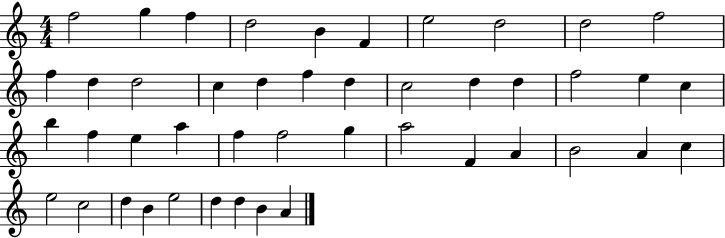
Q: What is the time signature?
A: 4/4